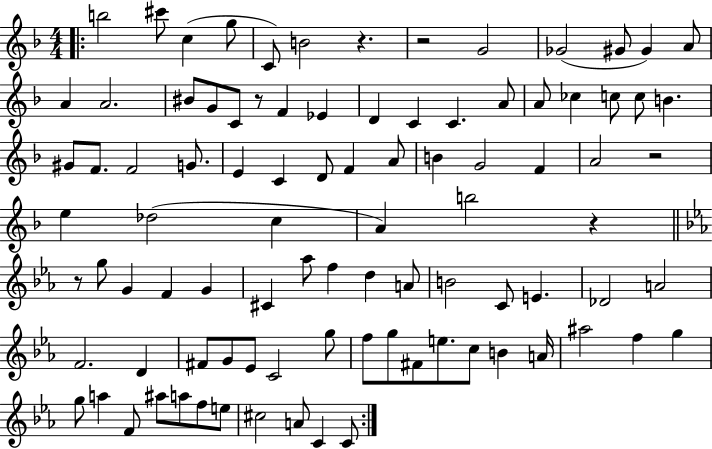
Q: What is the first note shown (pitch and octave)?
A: B5